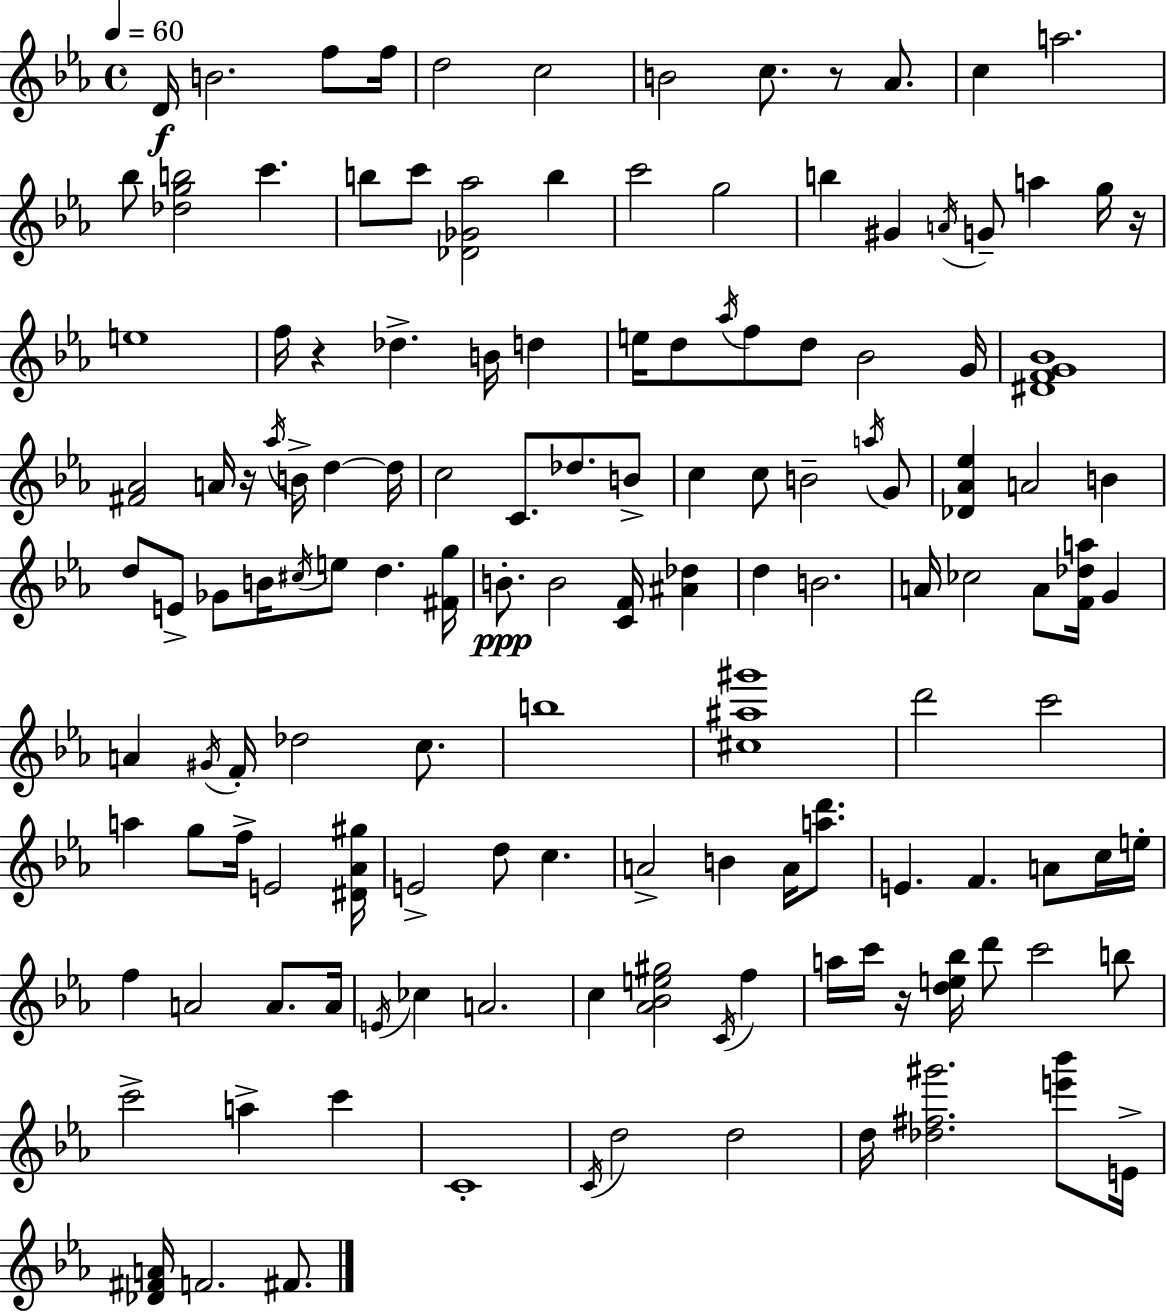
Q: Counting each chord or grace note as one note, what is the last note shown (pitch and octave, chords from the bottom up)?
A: F#4